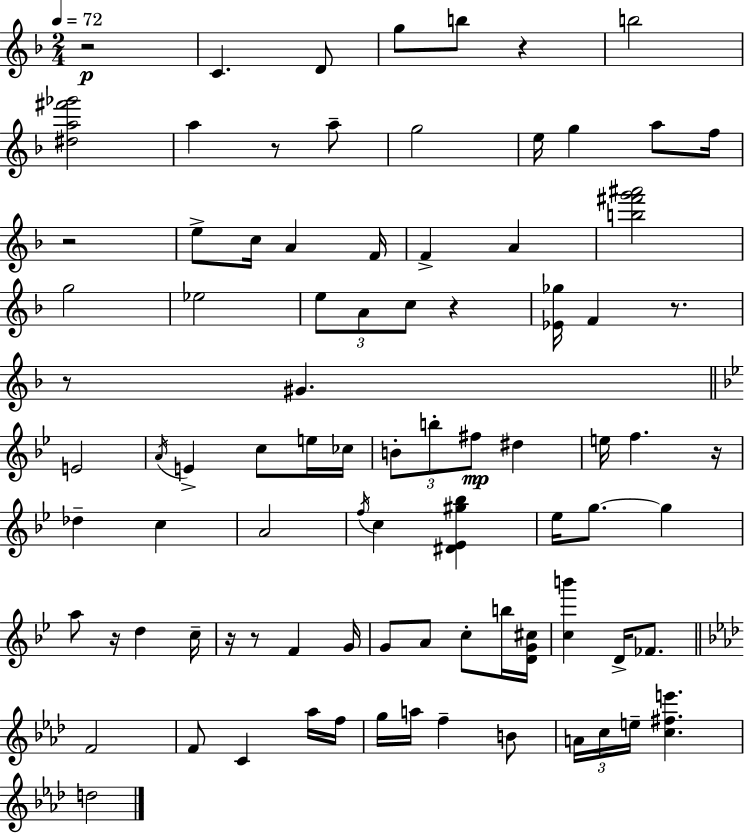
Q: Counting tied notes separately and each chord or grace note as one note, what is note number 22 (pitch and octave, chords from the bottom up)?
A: Eb5